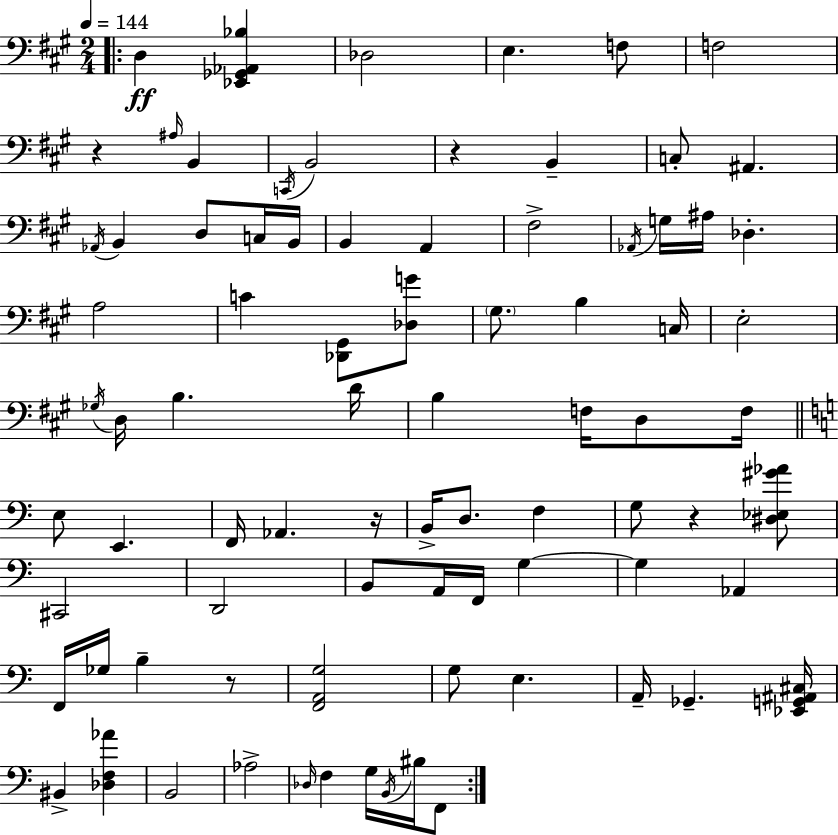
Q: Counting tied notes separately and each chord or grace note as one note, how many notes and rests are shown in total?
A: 82